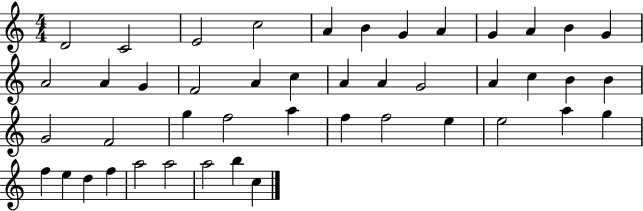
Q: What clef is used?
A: treble